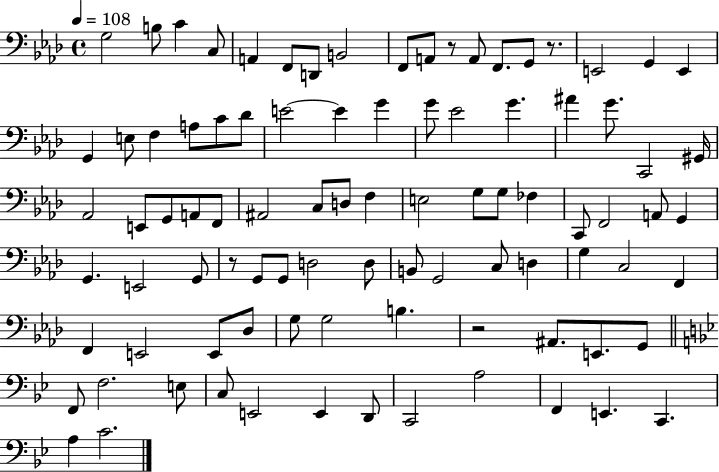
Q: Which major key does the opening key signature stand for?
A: Ab major